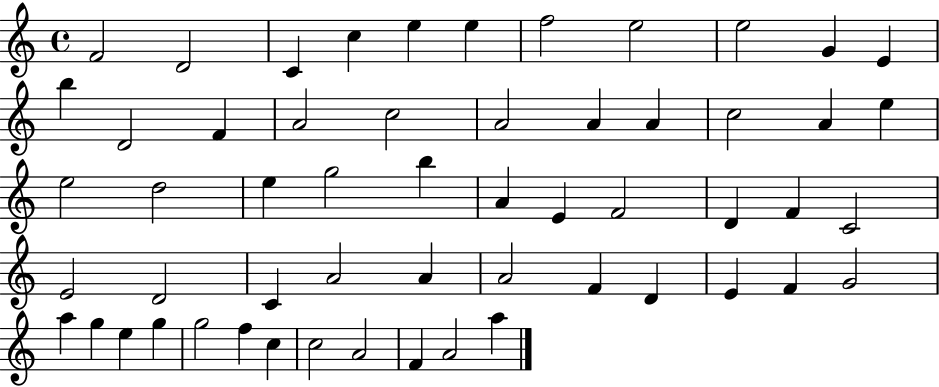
X:1
T:
M:C
L:1/8
K:C
F4 D4 | C2 c2 e2 e2 | f4 e4 | e4 G2 E2 |
b2 D4 F2 | A4 c4 | A4 A2 A2 | c4 A2 e2 |
e4 d4 | e2 g4 b2 | A2 E2 F4 | D2 F2 C4 |
E4 D4 | C2 A4 A2 | A4 F2 D2 | E2 F2 G4 |
a2 g2 e2 g2 | g4 f2 c2 | c4 A4 | F2 A4 a2 |]